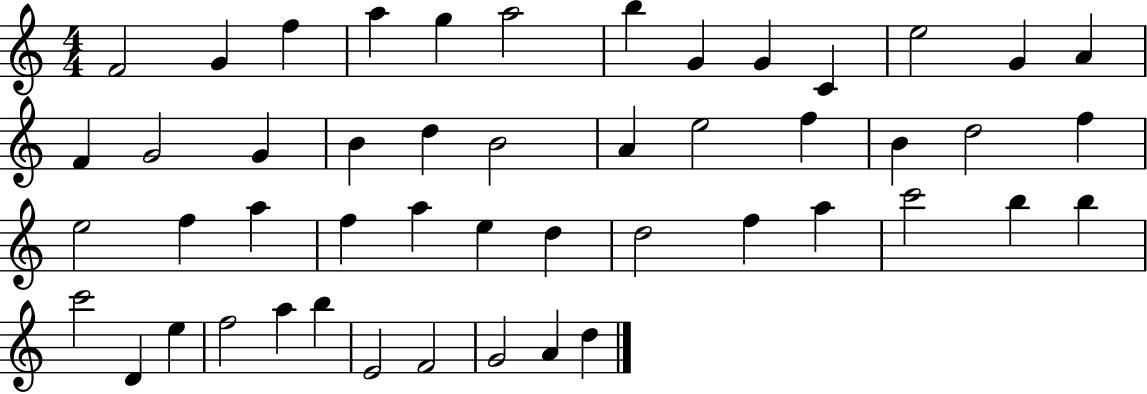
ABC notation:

X:1
T:
M:4/4
L:1/8
K:C
F4 G2 f2 | a2 g2 a4 | b2 G2 G2 C2 | e4 G2 A2 |
F2 G4 G2 | B2 d2 B4 | A2 e4 f2 | B2 d4 f2 |
e4 f2 a2 | f2 a2 e2 d2 | d4 f2 a2 | c'4 b2 b2 |
c'4 D2 e2 | f4 a2 b2 | E4 F4 | G4 A2 d2 |]